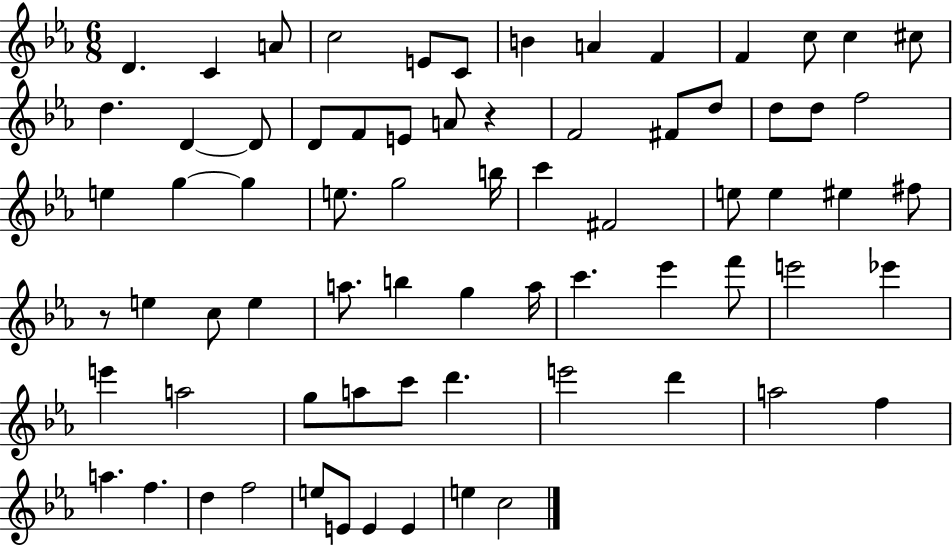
{
  \clef treble
  \numericTimeSignature
  \time 6/8
  \key ees \major
  d'4. c'4 a'8 | c''2 e'8 c'8 | b'4 a'4 f'4 | f'4 c''8 c''4 cis''8 | \break d''4. d'4~ d'8 | d'8 f'8 e'8 a'8 r4 | f'2 fis'8 d''8 | d''8 d''8 f''2 | \break e''4 g''4~ g''4 | e''8. g''2 b''16 | c'''4 fis'2 | e''8 e''4 eis''4 fis''8 | \break r8 e''4 c''8 e''4 | a''8. b''4 g''4 a''16 | c'''4. ees'''4 f'''8 | e'''2 ees'''4 | \break e'''4 a''2 | g''8 a''8 c'''8 d'''4. | e'''2 d'''4 | a''2 f''4 | \break a''4. f''4. | d''4 f''2 | e''8 e'8 e'4 e'4 | e''4 c''2 | \break \bar "|."
}